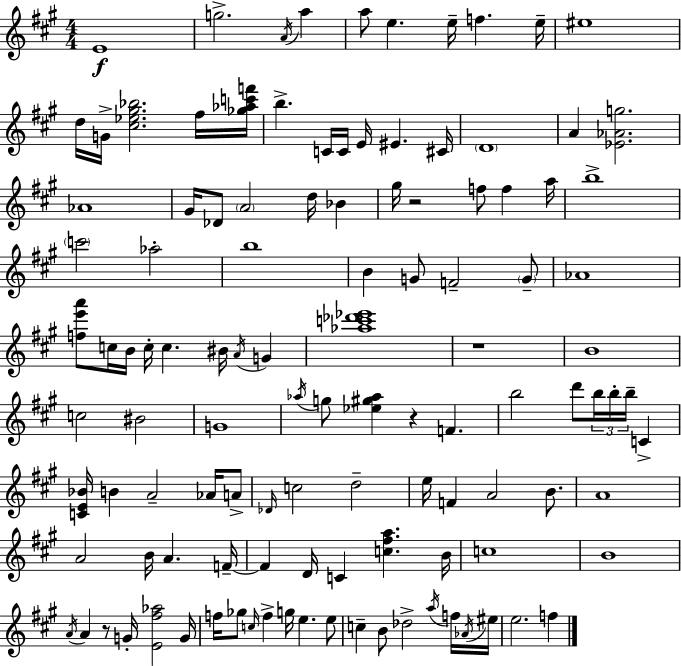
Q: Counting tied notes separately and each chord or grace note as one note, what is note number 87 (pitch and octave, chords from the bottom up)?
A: [C5,F#5,A5]